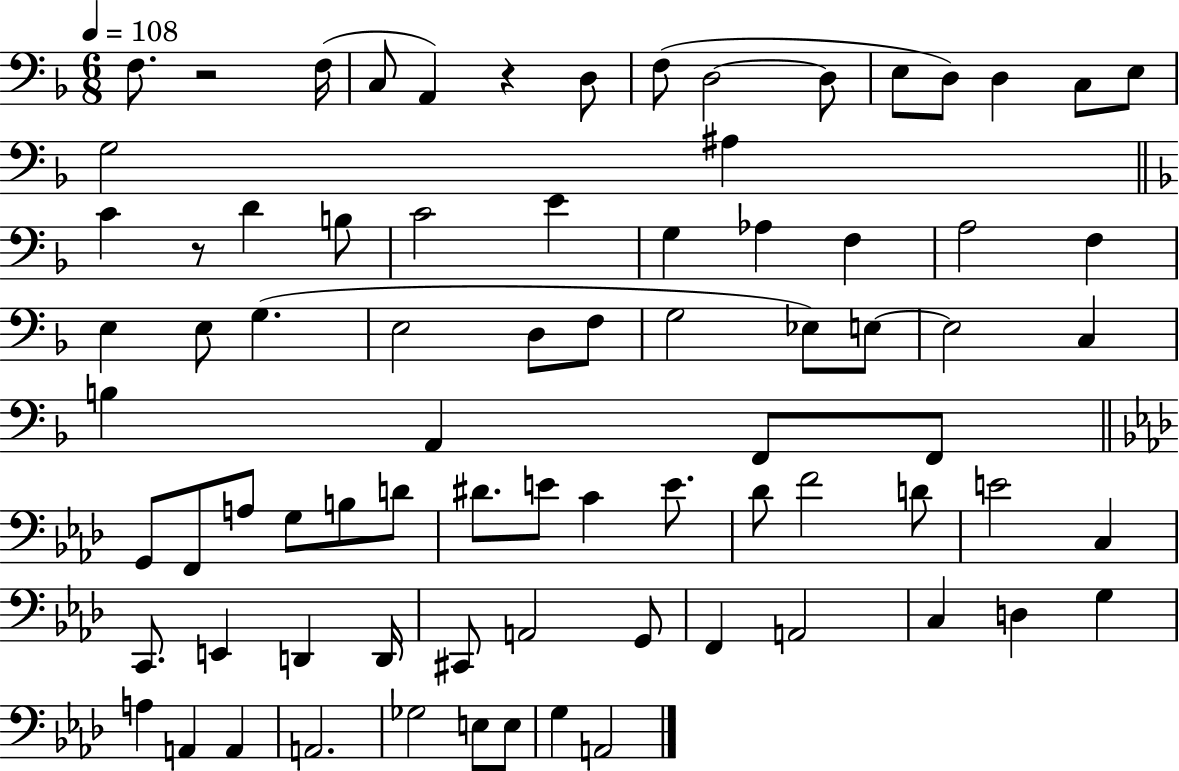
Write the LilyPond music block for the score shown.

{
  \clef bass
  \numericTimeSignature
  \time 6/8
  \key f \major
  \tempo 4 = 108
  f8. r2 f16( | c8 a,4) r4 d8 | f8( d2~ d8 | e8 d8) d4 c8 e8 | \break g2 ais4 | \bar "||" \break \key f \major c'4 r8 d'4 b8 | c'2 e'4 | g4 aes4 f4 | a2 f4 | \break e4 e8 g4.( | e2 d8 f8 | g2 ees8) e8~ | e2 c4 | \break b4 a,4 f,8 f,8 | \bar "||" \break \key f \minor g,8 f,8 a8 g8 b8 d'8 | dis'8. e'8 c'4 e'8. | des'8 f'2 d'8 | e'2 c4 | \break c,8. e,4 d,4 d,16 | cis,8 a,2 g,8 | f,4 a,2 | c4 d4 g4 | \break a4 a,4 a,4 | a,2. | ges2 e8 e8 | g4 a,2 | \break \bar "|."
}